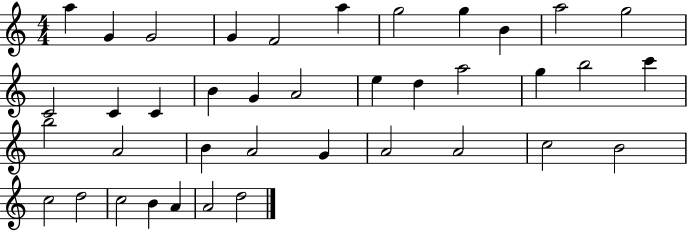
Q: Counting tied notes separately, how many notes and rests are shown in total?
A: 39